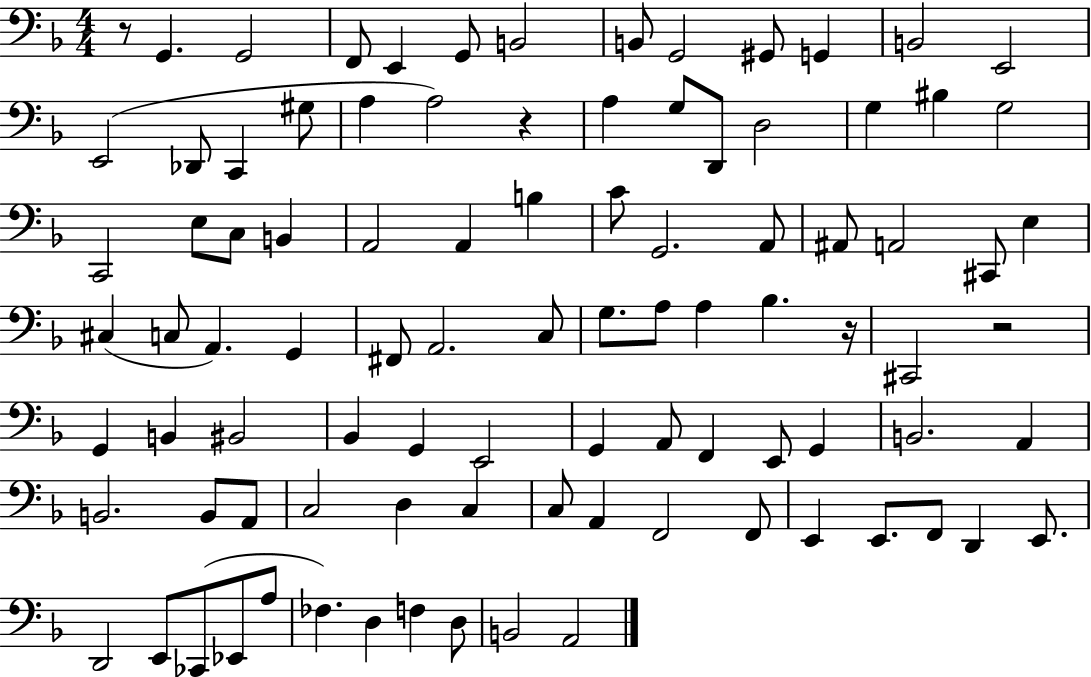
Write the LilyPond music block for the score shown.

{
  \clef bass
  \numericTimeSignature
  \time 4/4
  \key f \major
  r8 g,4. g,2 | f,8 e,4 g,8 b,2 | b,8 g,2 gis,8 g,4 | b,2 e,2 | \break e,2( des,8 c,4 gis8 | a4 a2) r4 | a4 g8 d,8 d2 | g4 bis4 g2 | \break c,2 e8 c8 b,4 | a,2 a,4 b4 | c'8 g,2. a,8 | ais,8 a,2 cis,8 e4 | \break cis4( c8 a,4.) g,4 | fis,8 a,2. c8 | g8. a8 a4 bes4. r16 | cis,2 r2 | \break g,4 b,4 bis,2 | bes,4 g,4 e,2 | g,4 a,8 f,4 e,8 g,4 | b,2. a,4 | \break b,2. b,8 a,8 | c2 d4 c4 | c8 a,4 f,2 f,8 | e,4 e,8. f,8 d,4 e,8. | \break d,2 e,8 ces,8( ees,8 a8 | fes4.) d4 f4 d8 | b,2 a,2 | \bar "|."
}